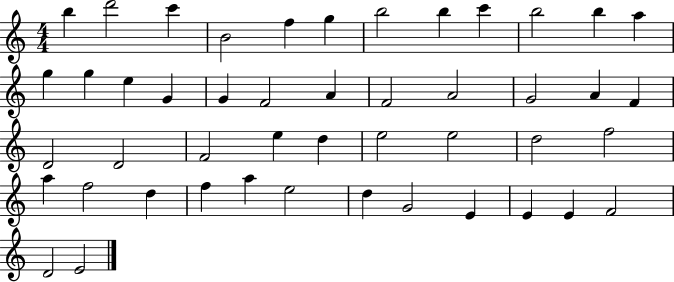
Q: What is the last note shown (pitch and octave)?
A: E4